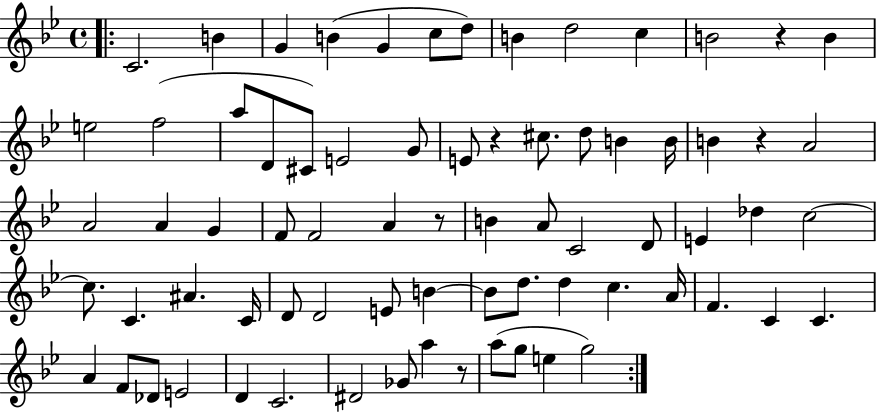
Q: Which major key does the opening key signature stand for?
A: Bb major